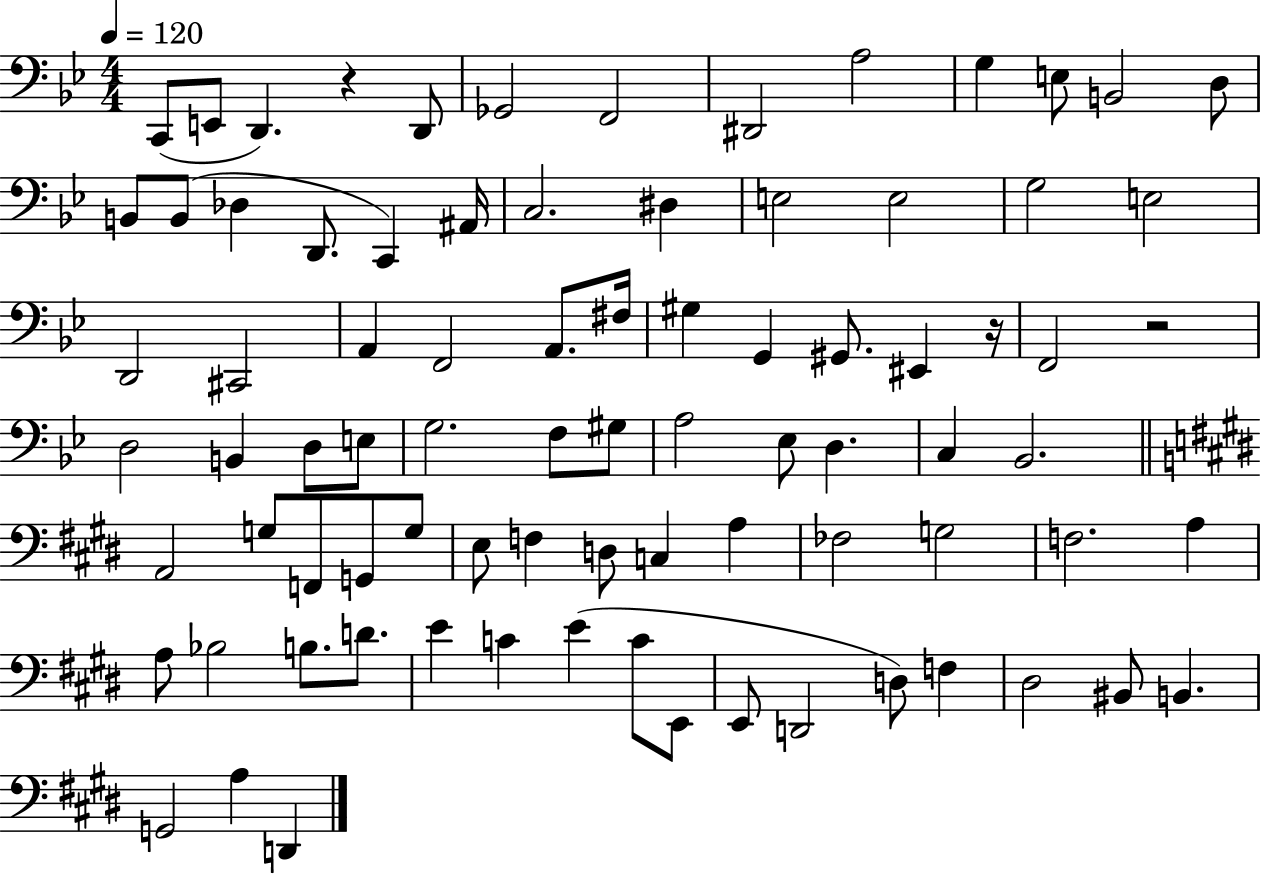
{
  \clef bass
  \numericTimeSignature
  \time 4/4
  \key bes \major
  \tempo 4 = 120
  c,8( e,8 d,4.) r4 d,8 | ges,2 f,2 | dis,2 a2 | g4 e8 b,2 d8 | \break b,8 b,8( des4 d,8. c,4) ais,16 | c2. dis4 | e2 e2 | g2 e2 | \break d,2 cis,2 | a,4 f,2 a,8. fis16 | gis4 g,4 gis,8. eis,4 r16 | f,2 r2 | \break d2 b,4 d8 e8 | g2. f8 gis8 | a2 ees8 d4. | c4 bes,2. | \break \bar "||" \break \key e \major a,2 g8 f,8 g,8 g8 | e8 f4 d8 c4 a4 | fes2 g2 | f2. a4 | \break a8 bes2 b8. d'8. | e'4 c'4 e'4( c'8 e,8 | e,8 d,2 d8) f4 | dis2 bis,8 b,4. | \break g,2 a4 d,4 | \bar "|."
}